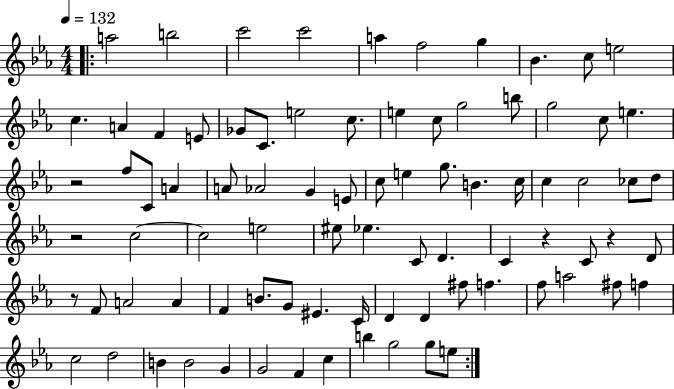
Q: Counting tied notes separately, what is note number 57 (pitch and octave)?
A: G4